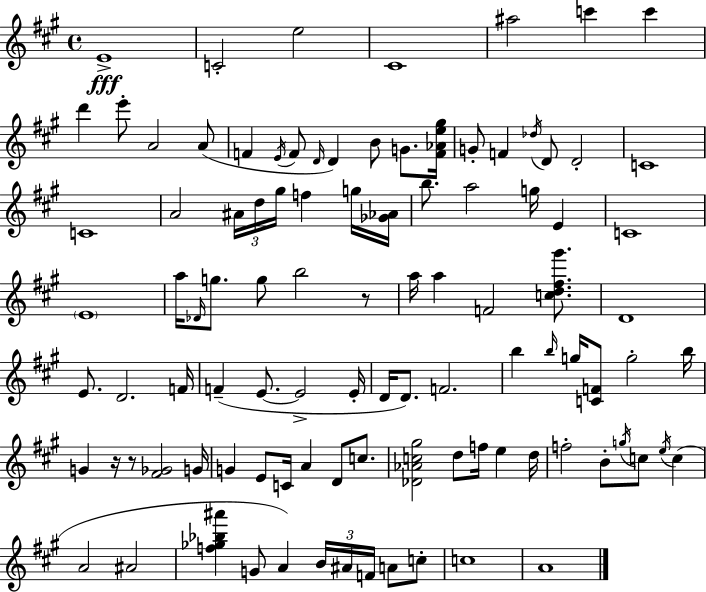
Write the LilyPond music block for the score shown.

{
  \clef treble
  \time 4/4
  \defaultTimeSignature
  \key a \major
  e'1->\fff | c'2-. e''2 | cis'1 | ais''2 c'''4 c'''4 | \break d'''4 e'''8-. a'2 a'8( | f'4 \acciaccatura { e'16 } f'8 \grace { d'16 } d'4) b'8 g'8. <f' aes' e'' gis''>16 | g'8-. f'4 \acciaccatura { des''16 } d'8 d'2-. | c'1 | \break c'1 | a'2 \tuplet 3/2 { ais'16 d''16 gis''16 } f''4 g''16 <ges' aes'>16 | b''8. a''2 g''16 e'4 | c'1 | \break \parenthesize e'1 | a''16 \grace { des'16 } g''8. g''8 b''2 r8 | a''16 a''4 f'2 <c'' d'' fis'' gis'''>8. | d'1 | \break e'8. d'2. f'16 | f'4--( e'8.~ e'2-> e'16-. | d'16 d'8.) f'2. | b''4 \grace { b''16 } g''16 <c' f'>8 g''2-. b''16 | \break g'4 r16 r8 <fis' ges'>2 g'16 | g'4 e'8 c'16 a'4 d'8 c''8. | <des' aes' c'' gis''>2 d''8 f''16 e''4 d''16 | f''2-. b'8-. \acciaccatura { g''16 } c''8 \acciaccatura { e''16 } c''4( | \break a'2 ais'2 | <f'' ges'' bes'' ais'''>4 g'8 a'4) \tuplet 3/2 { b'16 ais'16 f'16 } a'8 c''8-. | c''1 | a'1 | \break \bar "|."
}